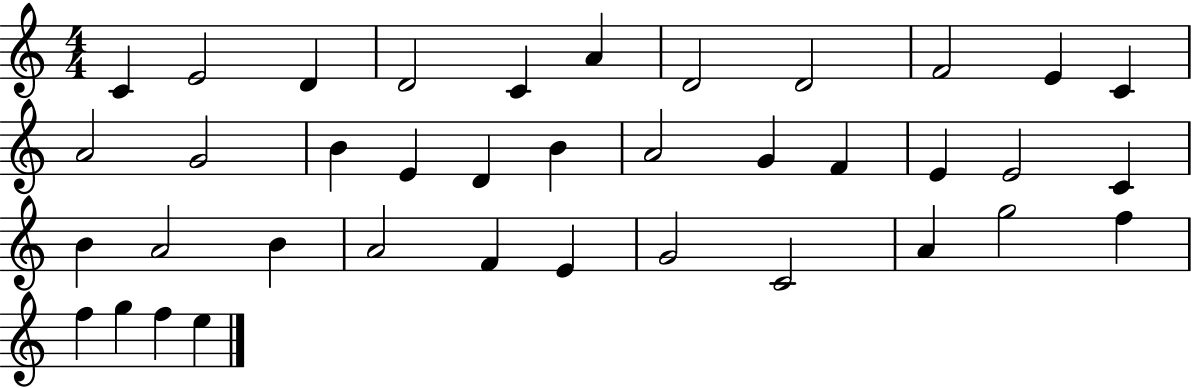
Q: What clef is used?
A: treble